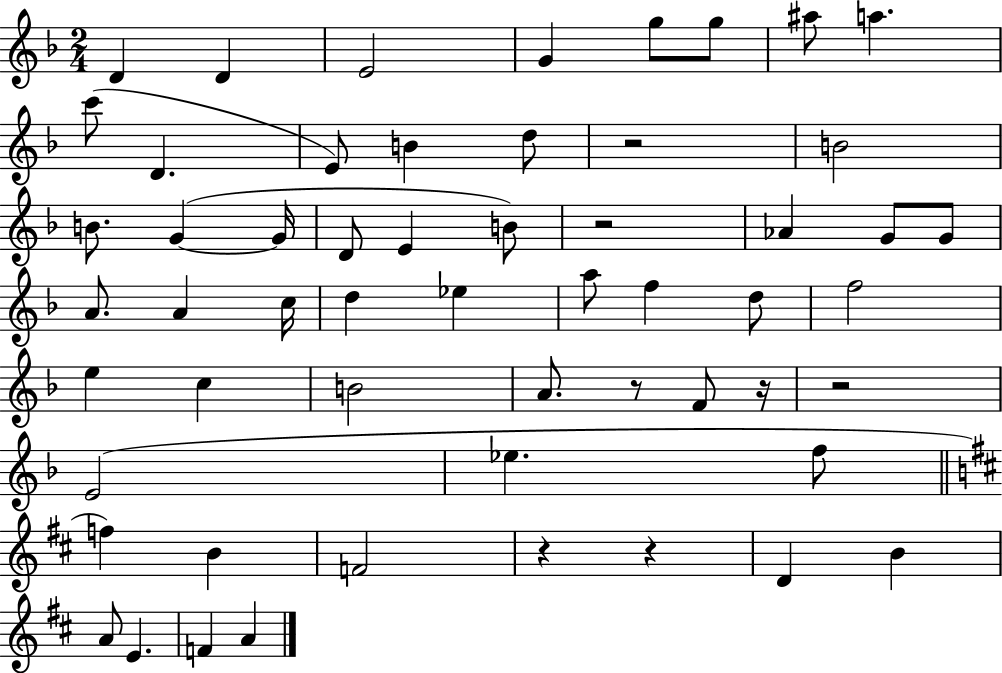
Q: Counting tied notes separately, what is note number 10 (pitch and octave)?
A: D4